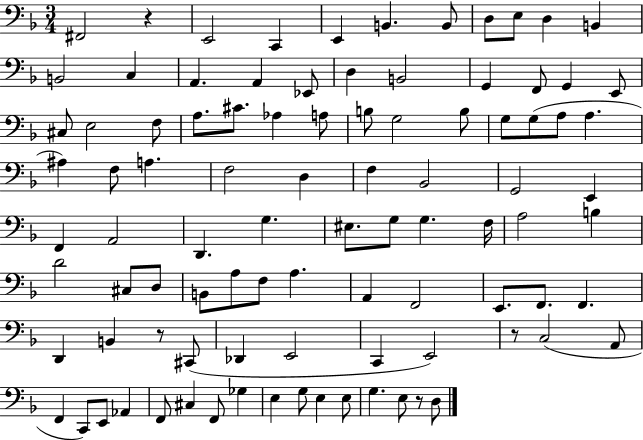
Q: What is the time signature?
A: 3/4